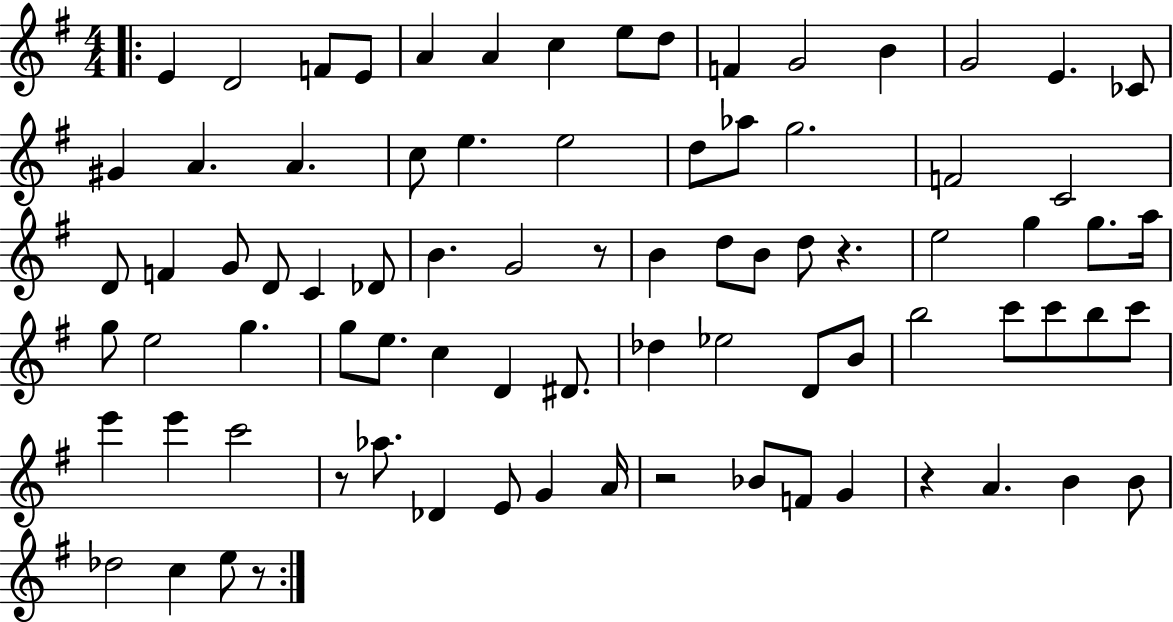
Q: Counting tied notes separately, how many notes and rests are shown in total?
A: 82